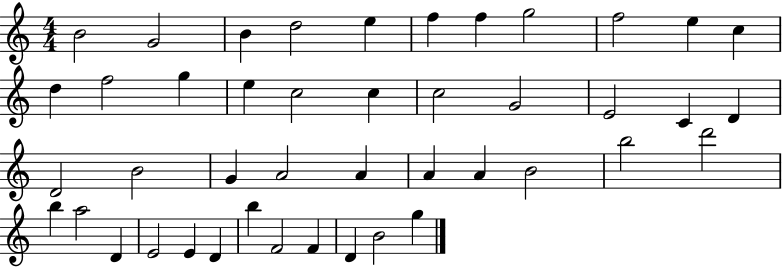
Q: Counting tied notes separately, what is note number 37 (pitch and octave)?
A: E4